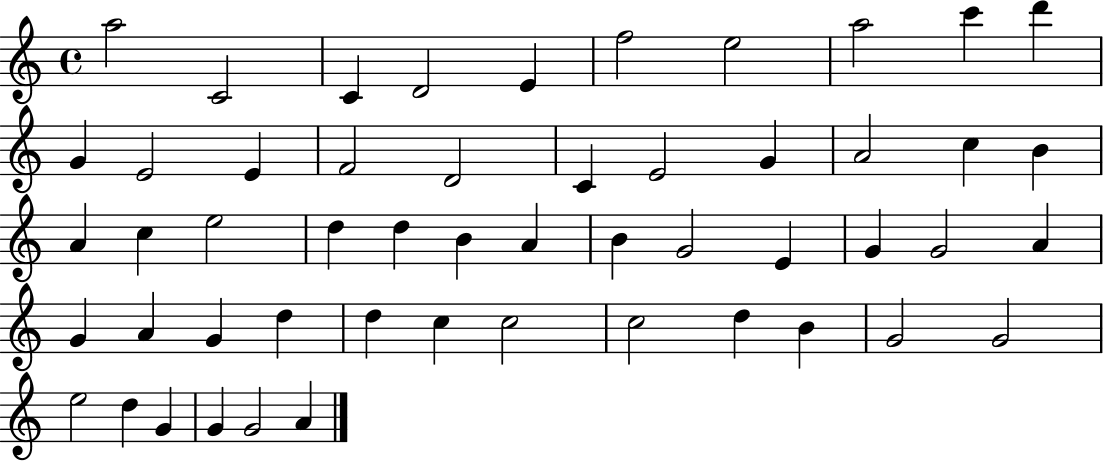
{
  \clef treble
  \time 4/4
  \defaultTimeSignature
  \key c \major
  a''2 c'2 | c'4 d'2 e'4 | f''2 e''2 | a''2 c'''4 d'''4 | \break g'4 e'2 e'4 | f'2 d'2 | c'4 e'2 g'4 | a'2 c''4 b'4 | \break a'4 c''4 e''2 | d''4 d''4 b'4 a'4 | b'4 g'2 e'4 | g'4 g'2 a'4 | \break g'4 a'4 g'4 d''4 | d''4 c''4 c''2 | c''2 d''4 b'4 | g'2 g'2 | \break e''2 d''4 g'4 | g'4 g'2 a'4 | \bar "|."
}